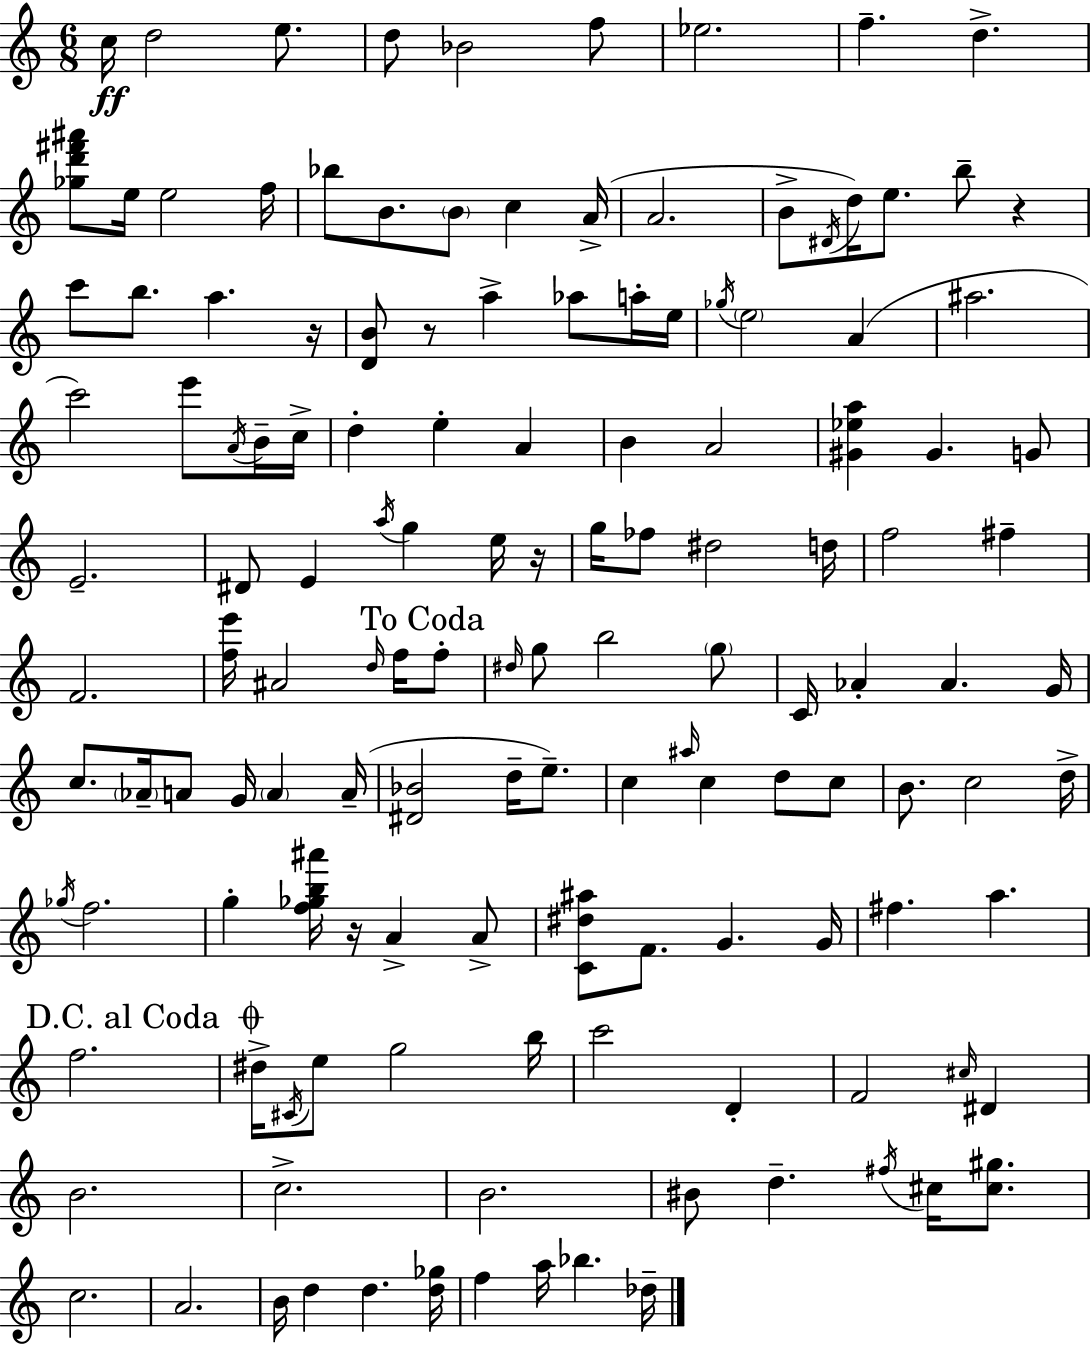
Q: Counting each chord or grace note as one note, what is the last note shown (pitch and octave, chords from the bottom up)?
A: Db5